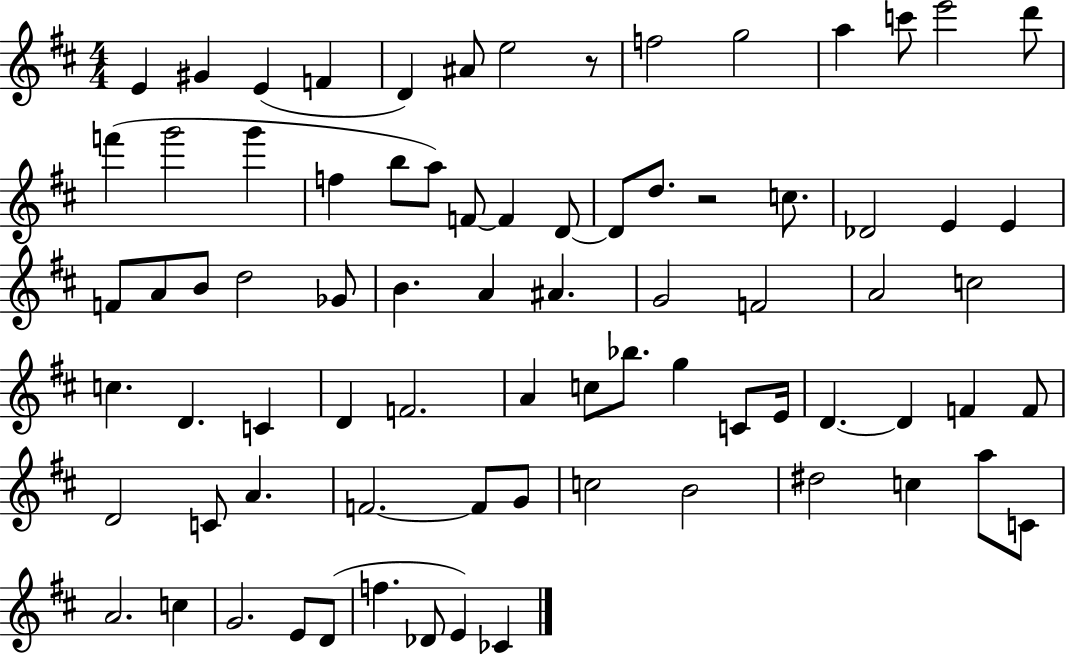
{
  \clef treble
  \numericTimeSignature
  \time 4/4
  \key d \major
  e'4 gis'4 e'4( f'4 | d'4) ais'8 e''2 r8 | f''2 g''2 | a''4 c'''8 e'''2 d'''8 | \break f'''4( g'''2 g'''4 | f''4 b''8 a''8) f'8~ f'4 d'8~ | d'8 d''8. r2 c''8. | des'2 e'4 e'4 | \break f'8 a'8 b'8 d''2 ges'8 | b'4. a'4 ais'4. | g'2 f'2 | a'2 c''2 | \break c''4. d'4. c'4 | d'4 f'2. | a'4 c''8 bes''8. g''4 c'8 e'16 | d'4.~ d'4 f'4 f'8 | \break d'2 c'8 a'4. | f'2.~ f'8 g'8 | c''2 b'2 | dis''2 c''4 a''8 c'8 | \break a'2. c''4 | g'2. e'8 d'8( | f''4. des'8 e'4) ces'4 | \bar "|."
}